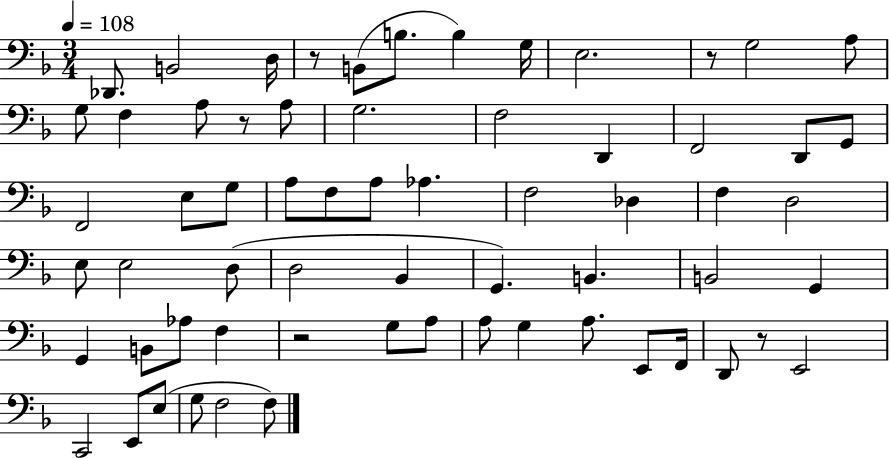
X:1
T:
M:3/4
L:1/8
Q:1/4=108
K:F clef=bass
_D,,3/2 =B,,4 =D,/2 | z (=B,, =B,3/2 =B,2) G,/2 | E,6 | z G,4 A, |
G, F,2 A, z A, | G,6 | F,4 D,,2 | F,,4 D,, G,, |
F,,4 E, G, | A, F, A, _A,3 | F,4 _D,2 | F,2 D,4 |
E, E,4 (D, | D,4 B,,2 | G,,3) =B,,3 | =B,,4 G,,2 |
G,,2 =B,, _A, F,2 | z4 G, A, | A, G,2 A,3/2 E,, F,,/2 | D,, z E,,4 |
C,,4 E,, (E, | G, F,4 F,) |]